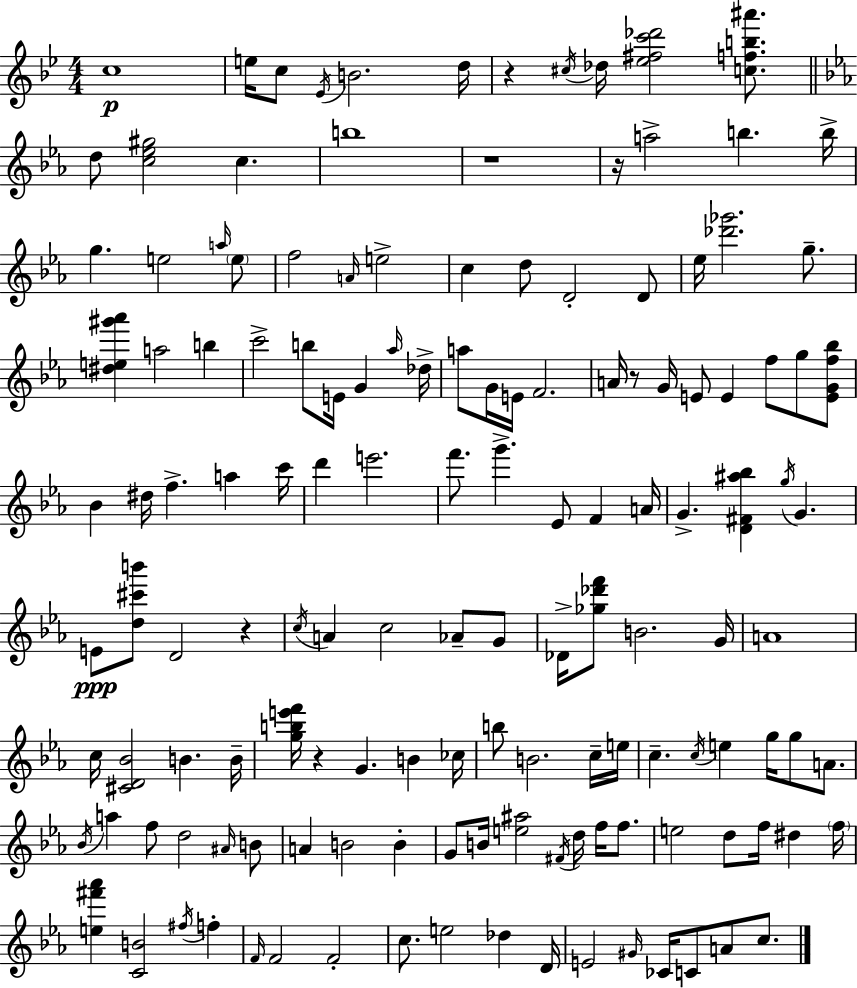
{
  \clef treble
  \numericTimeSignature
  \time 4/4
  \key g \minor
  c''1\p | e''16 c''8 \acciaccatura { ees'16 } b'2. d''16 | r4 \acciaccatura { cis''16 } des''16 <ees'' fis'' c''' des'''>2 <c'' f'' b'' ais'''>8. | \bar "||" \break \key ees \major d''8 <c'' ees'' gis''>2 c''4. | b''1 | r1 | r16 a''2-> b''4. b''16-> | \break g''4. e''2 \grace { a''16 } \parenthesize e''8 | f''2 \grace { a'16 } e''2-> | c''4 d''8 d'2-. d'8 | ees''16 <des''' ges'''>2. g''8.-- | \break <dis'' e'' gis''' aes'''>4 a''2 b''4 | c'''2-> b''8 e'16 g'4 \grace { aes''16 } des''16-> | a''8 g'16 e'16 f'2. | a'16 r8 g'16 e'8 e'4 f''8 g''8 <e' g' f'' bes''>8 | \break bes'4 dis''16 f''4.-> a''4 c'''16 | d'''4 e'''2. | f'''8. g'''4.-> ees'8 f'4 a'16 | g'4.-> <d' fis' ais'' bes''>4 \acciaccatura { g''16 } g'4. | \break e'8\ppp <d'' cis''' b'''>8 d'2 r4 | \acciaccatura { c''16 } a'4 c''2 aes'8-- g'8 | des'16-> <ges'' des''' f'''>8 b'2. g'16 | a'1 | \break c''16 <cis' d' bes'>2 b'4. b'16-- | <g'' b'' e''' f'''>16 r4 g'4. b'4 ces''16 | b''8 b'2. c''16-- e''16 | c''4.-- \acciaccatura { c''16 } e''4 g''16 g''8 a'8. | \break \acciaccatura { bes'16 } a''4 f''8 d''2 \grace { ais'16 } b'8 | a'4 b'2 b'4-. | g'8 b'16 <e'' ais''>2 \acciaccatura { fis'16 } d''16 f''16 f''8. | e''2 d''8 f''16 dis''4 \parenthesize f''16 | \break <e'' fis''' aes'''>4 <c' b'>2 \acciaccatura { fis''16 } f''4-. | \grace { f'16 } f'2 f'2-. | c''8. e''2 des''4 d'16 | e'2 \grace { gis'16 } ces'16 c'8 a'8 c''8. | \break \bar "|."
}